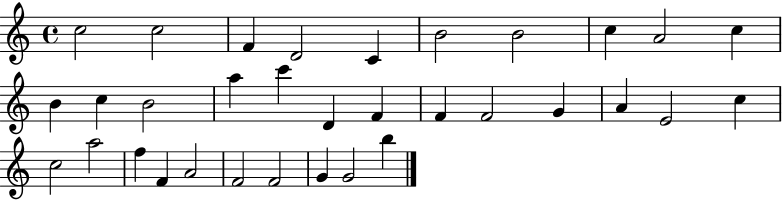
{
  \clef treble
  \time 4/4
  \defaultTimeSignature
  \key c \major
  c''2 c''2 | f'4 d'2 c'4 | b'2 b'2 | c''4 a'2 c''4 | \break b'4 c''4 b'2 | a''4 c'''4 d'4 f'4 | f'4 f'2 g'4 | a'4 e'2 c''4 | \break c''2 a''2 | f''4 f'4 a'2 | f'2 f'2 | g'4 g'2 b''4 | \break \bar "|."
}